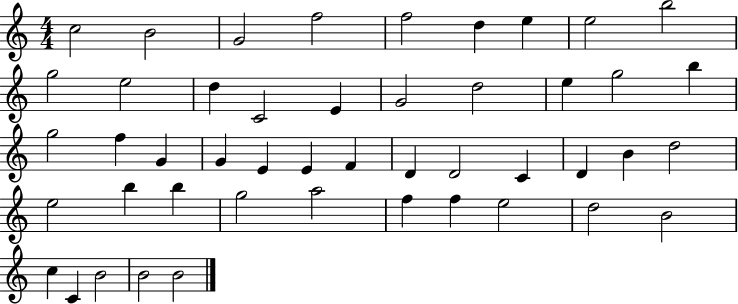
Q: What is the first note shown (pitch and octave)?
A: C5